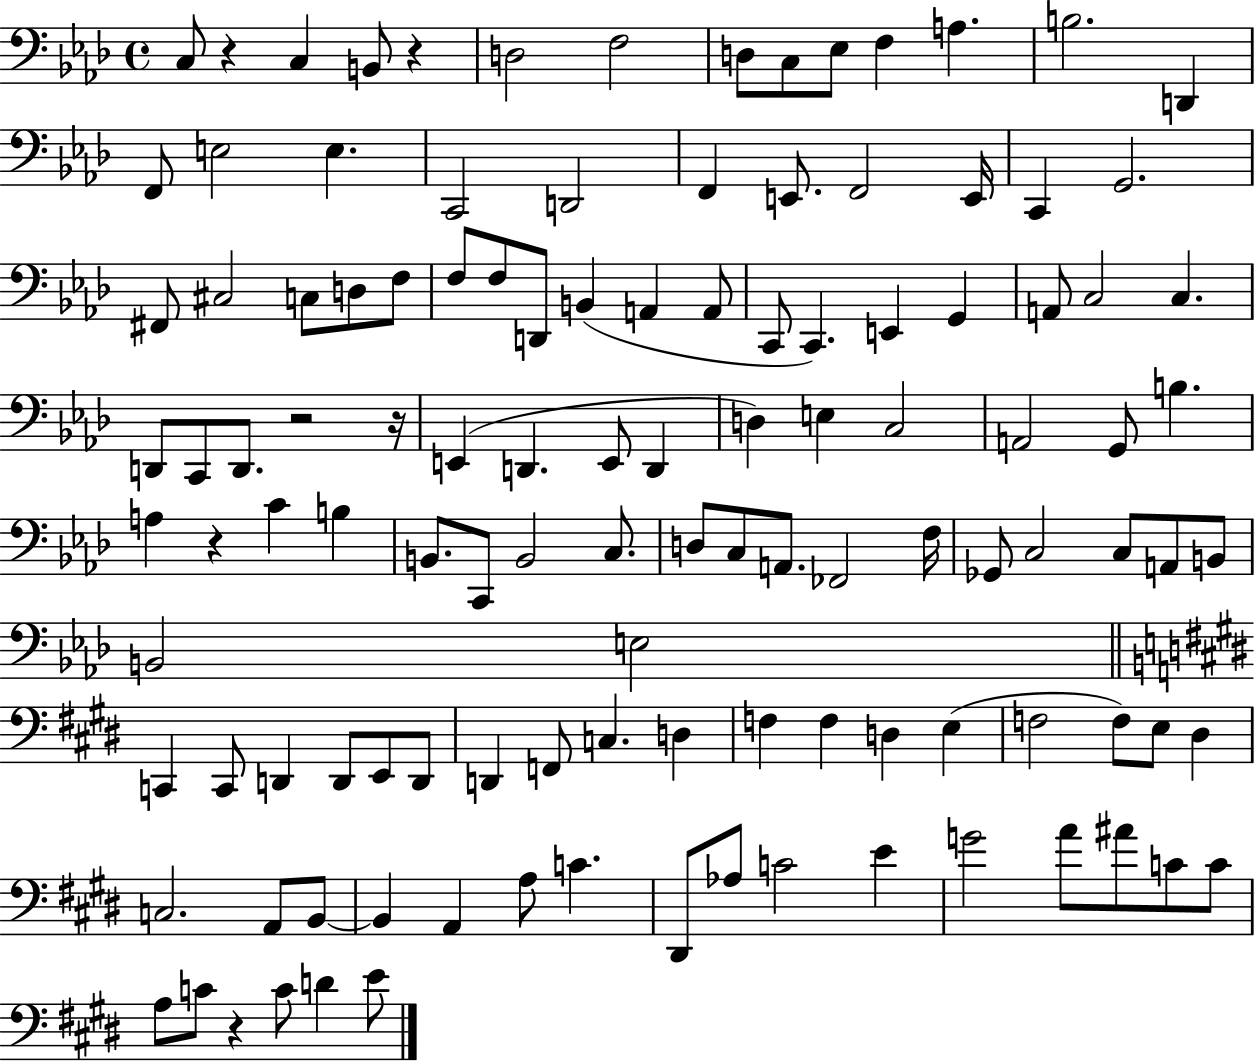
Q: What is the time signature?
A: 4/4